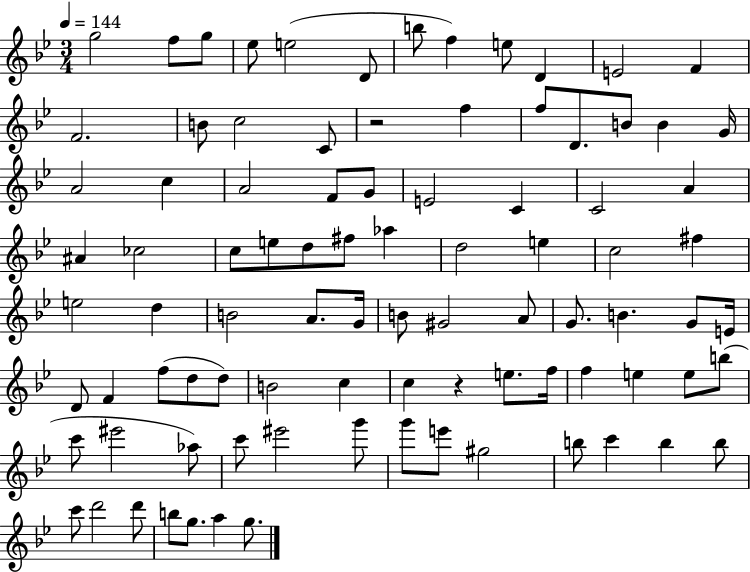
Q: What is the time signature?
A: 3/4